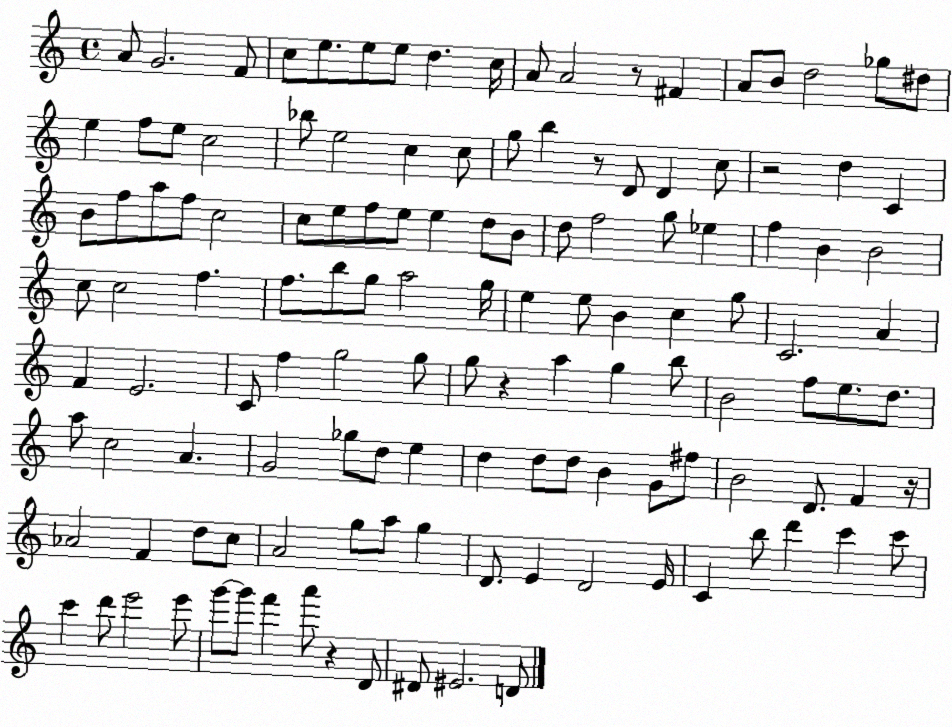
X:1
T:
M:C
L:1/8
K:C
A G6 F | c e3/2 e e d3 c/2 | A A4 z ^F2 | A B d4 _g ^d |
e2 f e c4 | _b e4 c2 c | g b2 z D D2 c | z4 d2 C2 |
B f a f c4 | c e f e e2 d B | d f4 g _e2 | f2 B2 B4 |
c c4 f3 | f3/2 b g a4 g/2 | e2 e B2 c2 g | C6 A2 |
F2 E6 | C f2 g4 g | g z2 a2 g2 b | B4 f e3/2 d3/2 |
a c4 A3 | G4 _g d e2 | d2 d d B2 G ^f | B4 D3/2 F2 z/2 |
_A4 F2 d c | A4 g a g2 | D3/2 E2 D4 E/2 | C2 b d'2 c'2 c' |
c'2 d' e'4 e' | g'- g' f'2 a' z2 D | ^D ^E6 =D |]